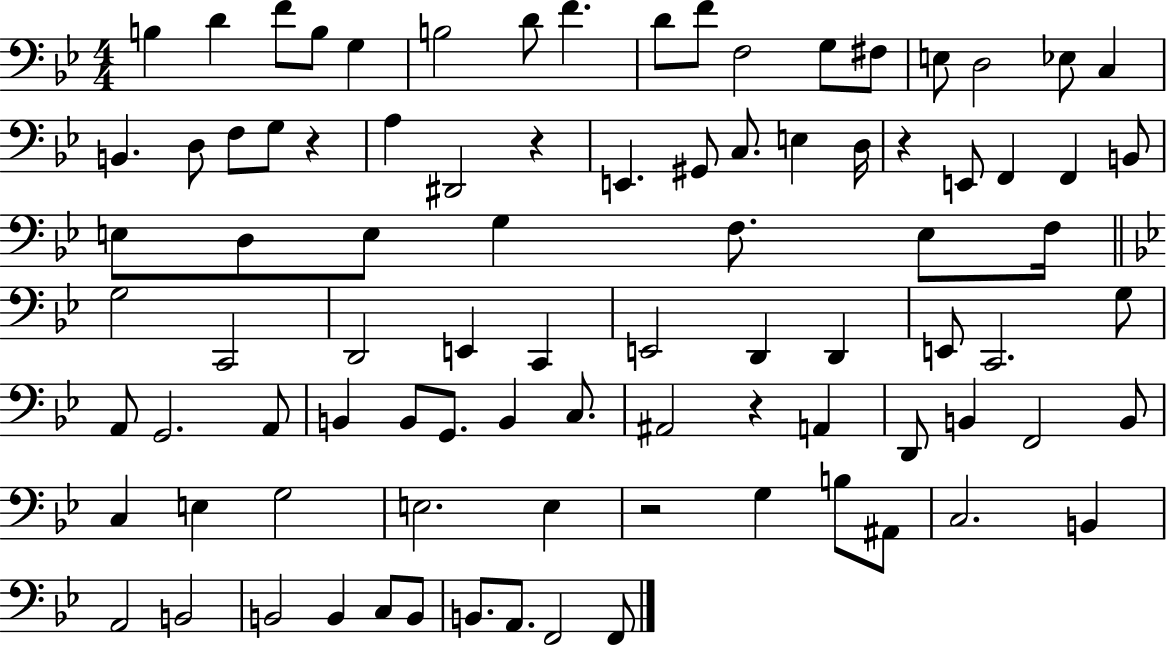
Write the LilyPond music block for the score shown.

{
  \clef bass
  \numericTimeSignature
  \time 4/4
  \key bes \major
  b4 d'4 f'8 b8 g4 | b2 d'8 f'4. | d'8 f'8 f2 g8 fis8 | e8 d2 ees8 c4 | \break b,4. d8 f8 g8 r4 | a4 dis,2 r4 | e,4. gis,8 c8. e4 d16 | r4 e,8 f,4 f,4 b,8 | \break e8 d8 e8 g4 f8. e8 f16 | \bar "||" \break \key bes \major g2 c,2 | d,2 e,4 c,4 | e,2 d,4 d,4 | e,8 c,2. g8 | \break a,8 g,2. a,8 | b,4 b,8 g,8. b,4 c8. | ais,2 r4 a,4 | d,8 b,4 f,2 b,8 | \break c4 e4 g2 | e2. e4 | r2 g4 b8 ais,8 | c2. b,4 | \break a,2 b,2 | b,2 b,4 c8 b,8 | b,8. a,8. f,2 f,8 | \bar "|."
}